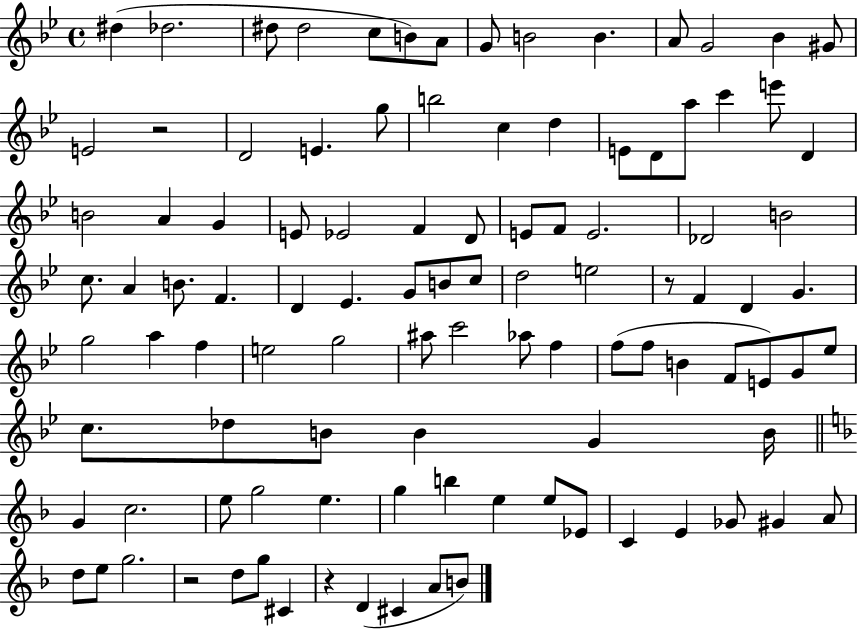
X:1
T:
M:C
L:1/8
K:Bb
(^d2 _d6 | ^d ^d4 c =B) A | G =B4 =B3 | A G4 B2 ^G |
=E4 z4 | D4 =E3 g | =b4 c2 d2 | =E D a c'2 =e' D2 |
=B4 A2 G2 | =E _E4 F2 D | =E F =E6 | _D4 =B4 |
c3/2 A2 =B3/2 F3 | D2 E3 G =B c | d4 =e4 | z F2 D2 G3 |
g4 a2 f2 | =e4 g4 | ^a c'4 _a f2 | (f f =B2 F =E) G _e |
c3/2 _d =B =B2 G2 =B/2 ||
K:Dm
G2 c6 | e g4 e3 | g2 =b2 e2 e _E | C2 E2 _G ^G2 A |
d e g6 | z4 d g ^C2 | z2 (D2 ^C2 A =B) |]